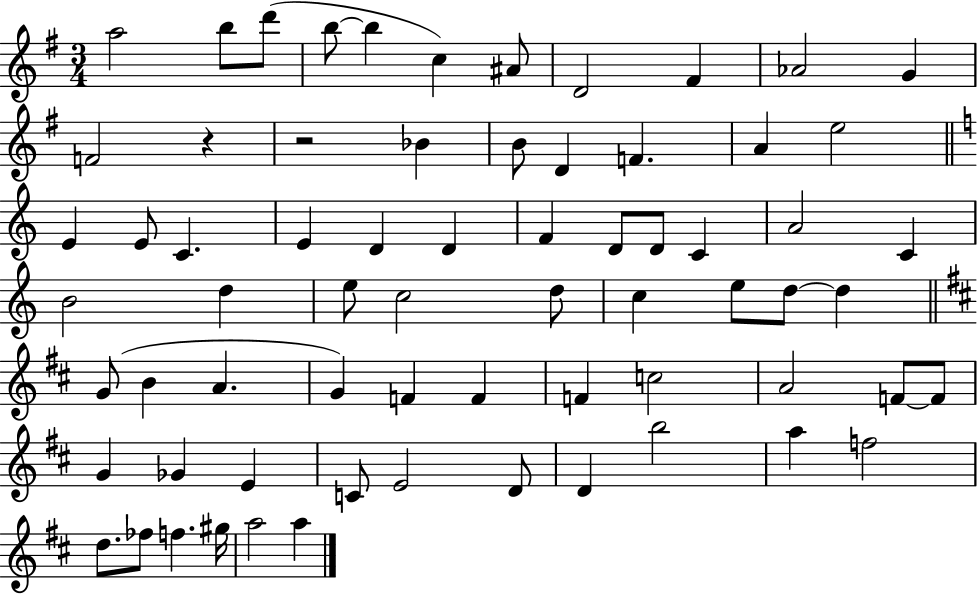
A5/h B5/e D6/e B5/e B5/q C5/q A#4/e D4/h F#4/q Ab4/h G4/q F4/h R/q R/h Bb4/q B4/e D4/q F4/q. A4/q E5/h E4/q E4/e C4/q. E4/q D4/q D4/q F4/q D4/e D4/e C4/q A4/h C4/q B4/h D5/q E5/e C5/h D5/e C5/q E5/e D5/e D5/q G4/e B4/q A4/q. G4/q F4/q F4/q F4/q C5/h A4/h F4/e F4/e G4/q Gb4/q E4/q C4/e E4/h D4/e D4/q B5/h A5/q F5/h D5/e. Fb5/e F5/q. G#5/s A5/h A5/q